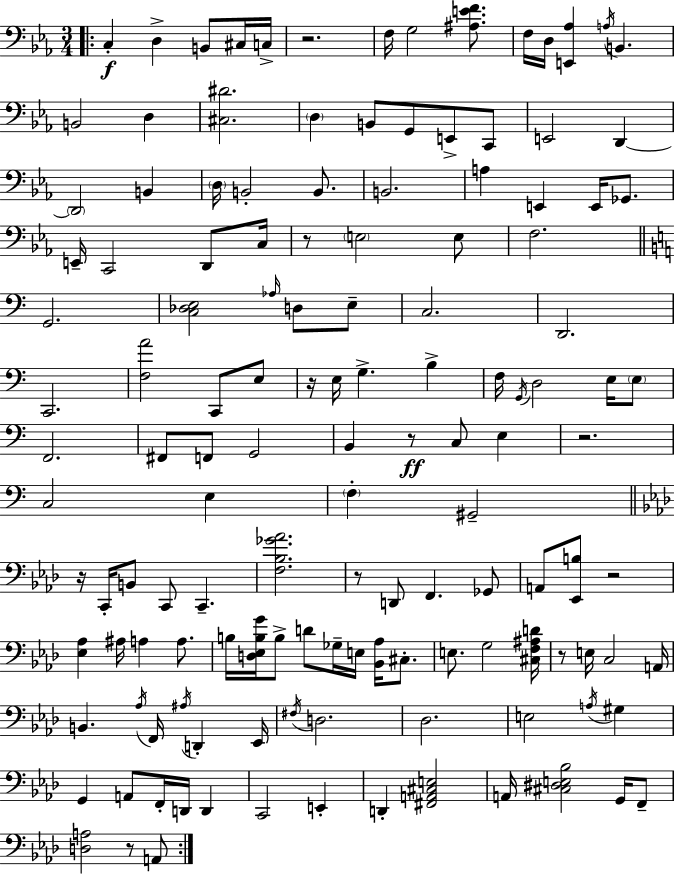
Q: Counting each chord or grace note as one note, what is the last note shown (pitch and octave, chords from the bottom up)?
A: A2